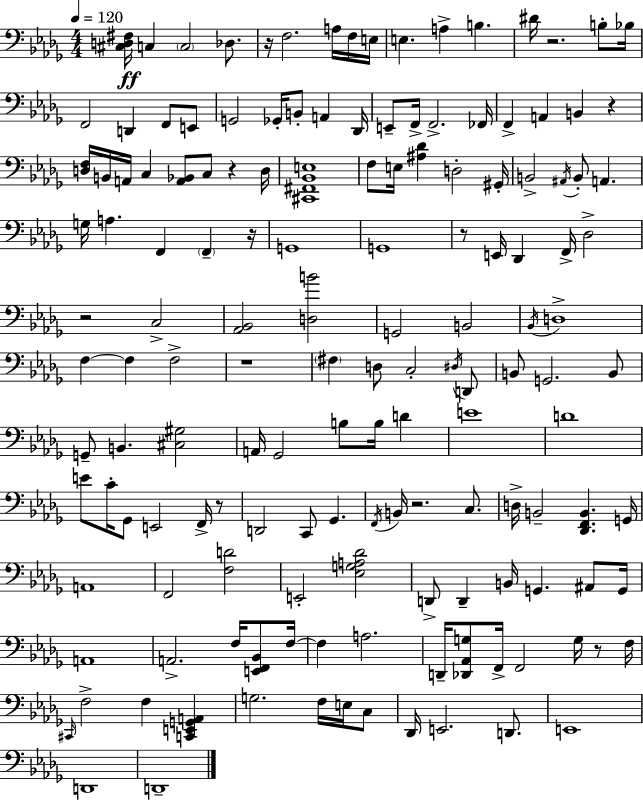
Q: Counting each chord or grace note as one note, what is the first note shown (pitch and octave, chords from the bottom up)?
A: [C#3,D3,F#3]